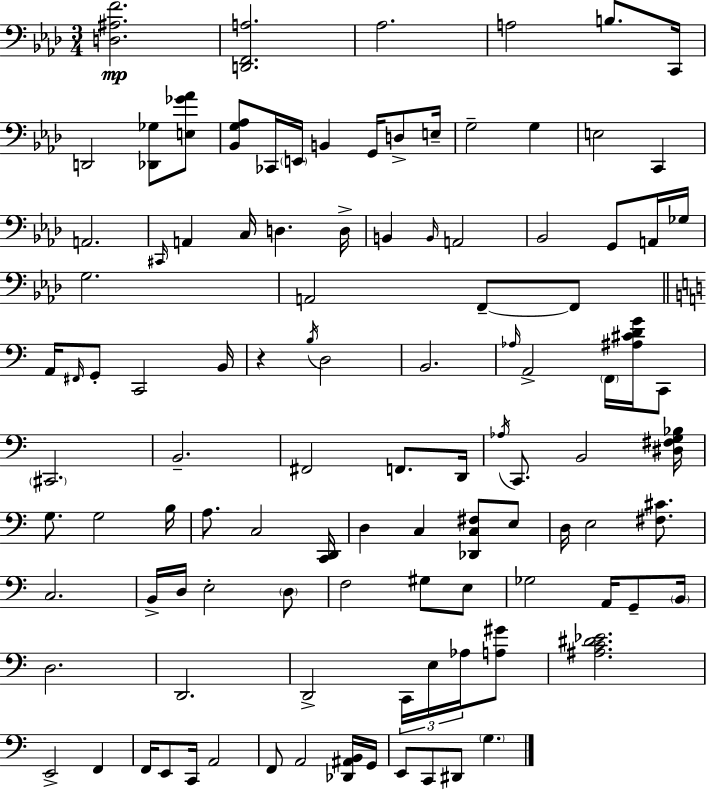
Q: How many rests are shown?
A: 1